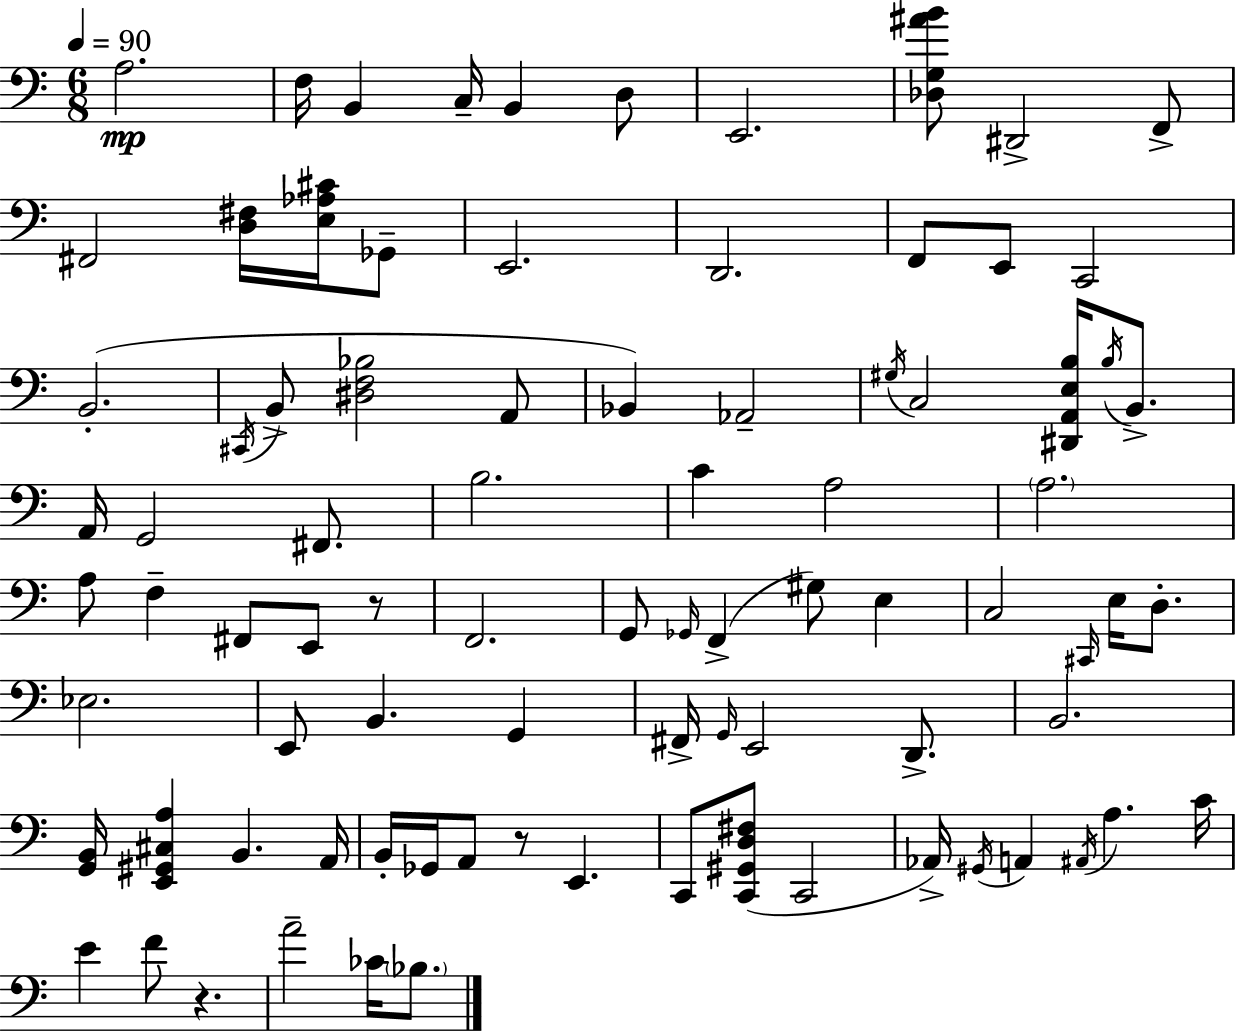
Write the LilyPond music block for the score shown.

{
  \clef bass
  \numericTimeSignature
  \time 6/8
  \key a \minor
  \tempo 4 = 90
  a2.\mp | f16 b,4 c16-- b,4 d8 | e,2. | <des g ais' b'>8 dis,2-> f,8-> | \break fis,2 <d fis>16 <e aes cis'>16 ges,8-- | e,2. | d,2. | f,8 e,8 c,2 | \break b,2.-.( | \acciaccatura { cis,16 } b,8-> <dis f bes>2 a,8 | bes,4) aes,2-- | \acciaccatura { gis16 } c2 <dis, a, e b>16 \acciaccatura { b16 } b,8.-> | \break a,16 g,2 fis,8. | b2. | c'4 a2 | \parenthesize a2. | \break a8 f4-- fis,8 e,8 r8 | f,2. | g,8 \grace { ges,16 }( f,4-> gis8) e4 | c2 \grace { cis,16 } e16 d8.-. | \break ees2. | e,8 b,4. g,4 | fis,16-> \grace { g,16 } e,2 d,8.-> | b,2. | \break <g, b,>16 <e, gis, cis a>4 b,4. a,16 | b,16-. ges,16 a,8 r8 e,4. | c,8 <c, gis, d fis>8( c,2 | aes,16->) \acciaccatura { gis,16 } a,4 \acciaccatura { ais,16 } a4. c'16 | \break e'4 f'8 r4. | a'2-- ces'16 \parenthesize bes8. | \bar "|."
}